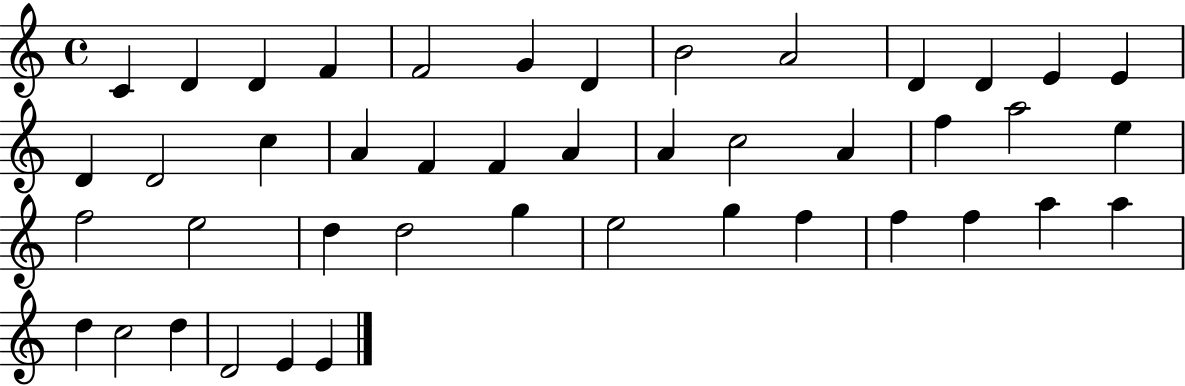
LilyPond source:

{
  \clef treble
  \time 4/4
  \defaultTimeSignature
  \key c \major
  c'4 d'4 d'4 f'4 | f'2 g'4 d'4 | b'2 a'2 | d'4 d'4 e'4 e'4 | \break d'4 d'2 c''4 | a'4 f'4 f'4 a'4 | a'4 c''2 a'4 | f''4 a''2 e''4 | \break f''2 e''2 | d''4 d''2 g''4 | e''2 g''4 f''4 | f''4 f''4 a''4 a''4 | \break d''4 c''2 d''4 | d'2 e'4 e'4 | \bar "|."
}